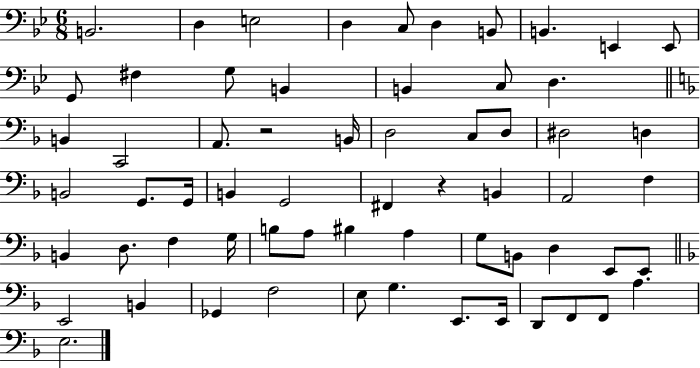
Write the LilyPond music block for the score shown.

{
  \clef bass
  \numericTimeSignature
  \time 6/8
  \key bes \major
  b,2. | d4 e2 | d4 c8 d4 b,8 | b,4. e,4 e,8 | \break g,8 fis4 g8 b,4 | b,4 c8 d4. | \bar "||" \break \key d \minor b,4 c,2 | a,8. r2 b,16 | d2 c8 d8 | dis2 d4 | \break b,2 g,8. g,16 | b,4 g,2 | fis,4 r4 b,4 | a,2 f4 | \break b,4 d8. f4 g16 | b8 a8 bis4 a4 | g8 b,8 d4 e,8 e,8 | \bar "||" \break \key f \major e,2 b,4 | ges,4 f2 | e8 g4. e,8. e,16 | d,8 f,8 f,8 a4. | \break e2. | \bar "|."
}